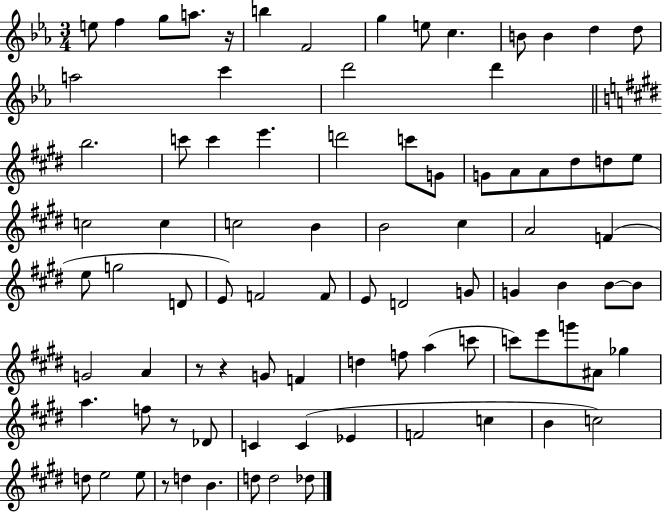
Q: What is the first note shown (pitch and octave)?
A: E5